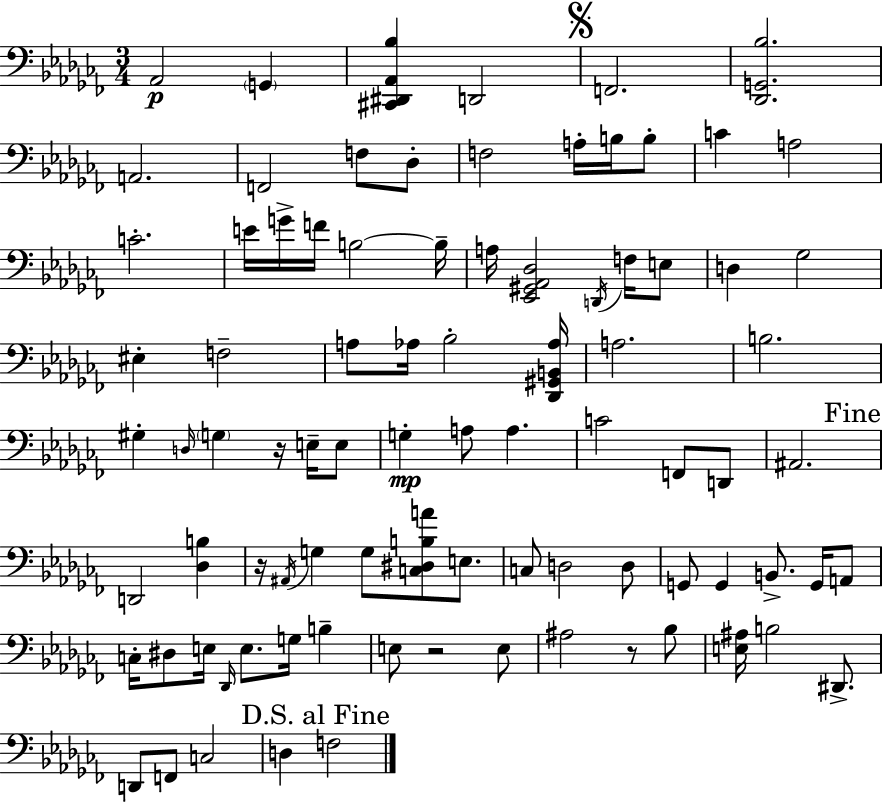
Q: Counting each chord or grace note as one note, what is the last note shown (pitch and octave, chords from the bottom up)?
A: F3